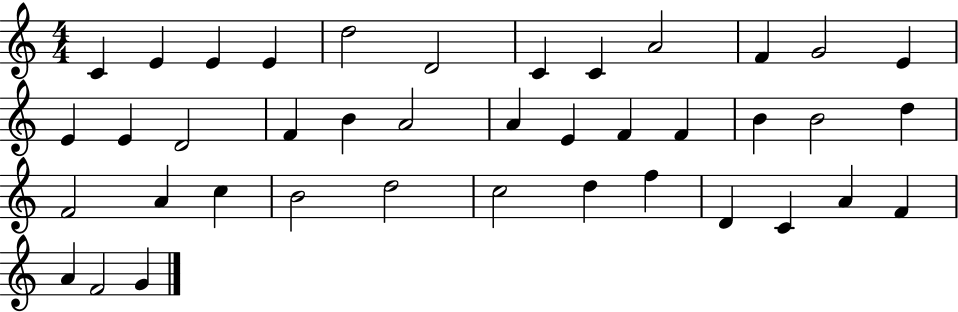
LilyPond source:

{
  \clef treble
  \numericTimeSignature
  \time 4/4
  \key c \major
  c'4 e'4 e'4 e'4 | d''2 d'2 | c'4 c'4 a'2 | f'4 g'2 e'4 | \break e'4 e'4 d'2 | f'4 b'4 a'2 | a'4 e'4 f'4 f'4 | b'4 b'2 d''4 | \break f'2 a'4 c''4 | b'2 d''2 | c''2 d''4 f''4 | d'4 c'4 a'4 f'4 | \break a'4 f'2 g'4 | \bar "|."
}